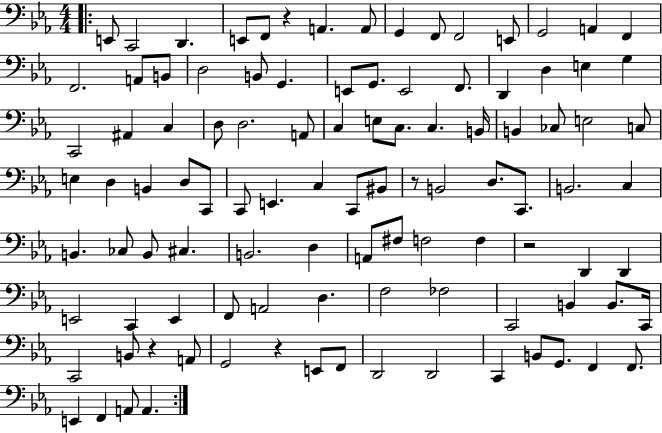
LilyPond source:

{
  \clef bass
  \numericTimeSignature
  \time 4/4
  \key ees \major
  \repeat volta 2 { \bar ".|:" e,8 c,2 d,4. | e,8 f,8 r4 a,4. a,8 | g,4 f,8 f,2 e,8 | g,2 a,4 f,4 | \break f,2. a,8 b,8 | d2 b,8 g,4. | e,8 g,8. e,2 f,8. | d,4 d4 e4 g4 | \break c,2 ais,4 c4 | d8 d2. a,8 | c4 e8 c8. c4. b,16 | b,4 ces8 e2 c8 | \break e4 d4 b,4 d8 c,8 | c,8 e,4. c4 c,8 bis,8 | r8 b,2 d8. c,8. | b,2. c4 | \break b,4. ces8 b,8 cis4. | b,2. d4 | a,8 fis8 f2 f4 | r2 d,4 d,4 | \break e,2 c,4 e,4 | f,8 a,2 d4. | f2 fes2 | c,2 b,4 b,8. c,16 | \break c,2 b,8 r4 a,8 | g,2 r4 e,8 f,8 | d,2 d,2 | c,4 b,8 g,8. f,4 f,8. | \break e,4 f,4 a,8 a,4. | }
}